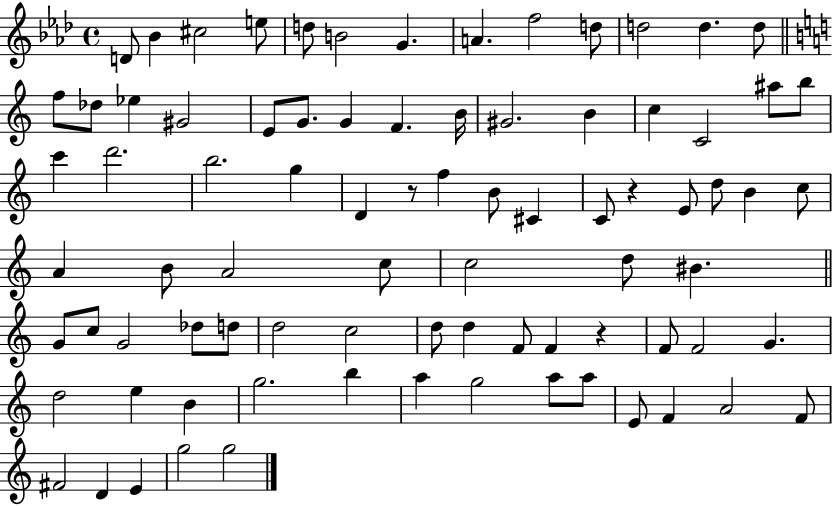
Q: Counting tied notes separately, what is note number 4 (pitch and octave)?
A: E5